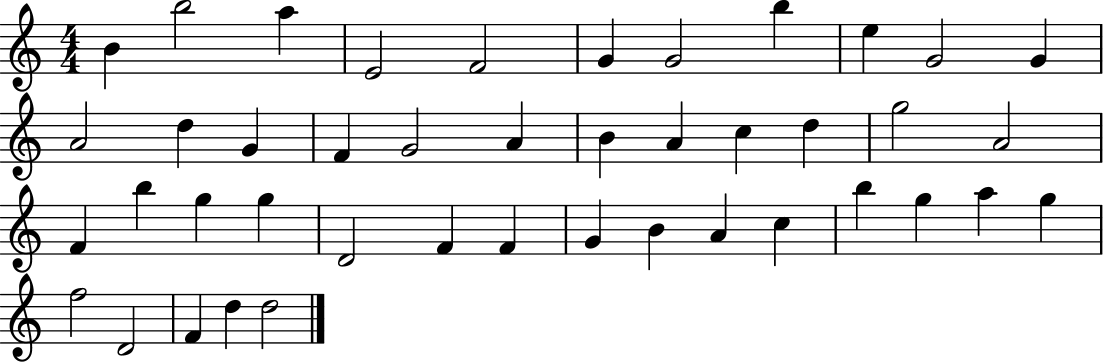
{
  \clef treble
  \numericTimeSignature
  \time 4/4
  \key c \major
  b'4 b''2 a''4 | e'2 f'2 | g'4 g'2 b''4 | e''4 g'2 g'4 | \break a'2 d''4 g'4 | f'4 g'2 a'4 | b'4 a'4 c''4 d''4 | g''2 a'2 | \break f'4 b''4 g''4 g''4 | d'2 f'4 f'4 | g'4 b'4 a'4 c''4 | b''4 g''4 a''4 g''4 | \break f''2 d'2 | f'4 d''4 d''2 | \bar "|."
}